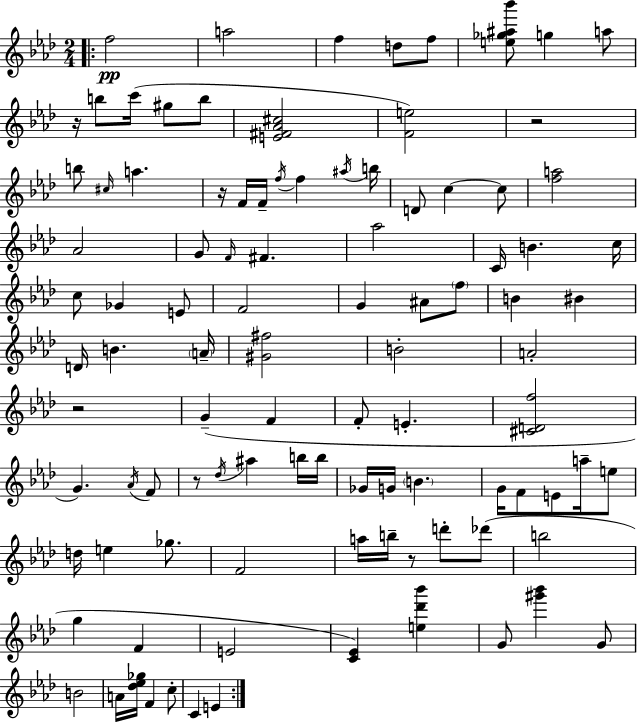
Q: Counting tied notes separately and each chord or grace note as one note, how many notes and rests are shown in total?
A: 100